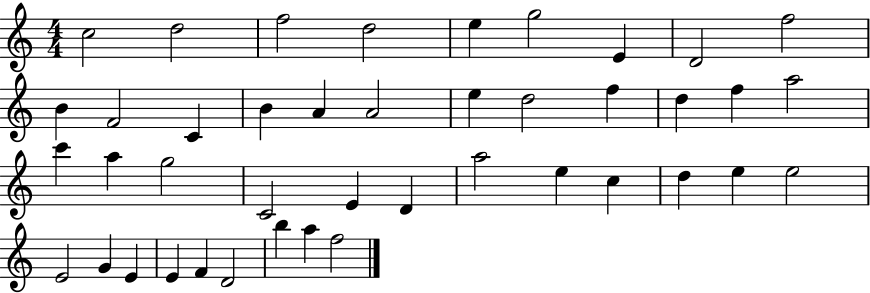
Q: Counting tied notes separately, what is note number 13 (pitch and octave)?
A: B4